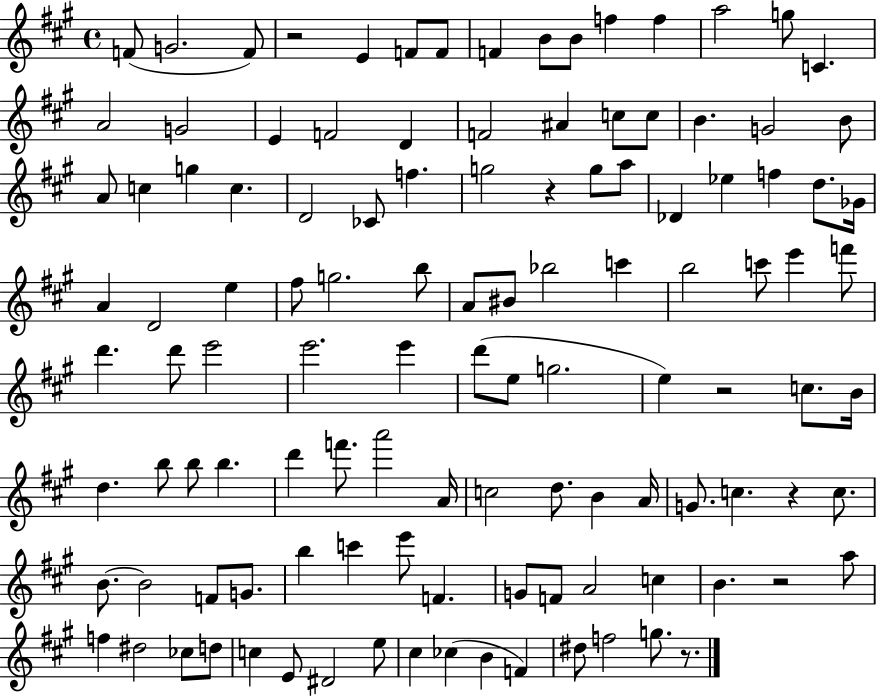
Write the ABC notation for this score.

X:1
T:
M:C
L:1/8
K:A
(=F =G6 =F) | z4 E2 =F =F | =F2 B B =f2 =f2 | a4 =g =C3 |
A4 =G4 | E2 =F4 D2 | =F4 ^A2 =c =c | B3 =G4 B |
A =c2 =g2 =c3 | D4 _C =f3 | =g4 z2 =g a | _D2 _e2 =f2 =d3/2 _G/2 |
A2 D4 e2 | f =g6 b | A ^B _b4 =c'2 | b4 =c' e'2 =f' |
d'3 d' e'4 | e'6 e'2 | (d' e =g6 | e2) z4 =c3/2 B/2 |
d3 b b b3 | d'2 =f'3/2 a'4 A/2 | =c4 d3/2 B2 A/2 | =G3/2 =c3 z2 =c3/2 |
B3/2- B4 =F =G3/2 | b2 =c'2 e' =F3 | =G =F A4 =c2 | B3 z4 a |
=f2 ^d4 _c =d | =c2 E ^D4 e | c2 (_c2 B2 =F2) | ^d =f4 =g3/2 z3/2 |]